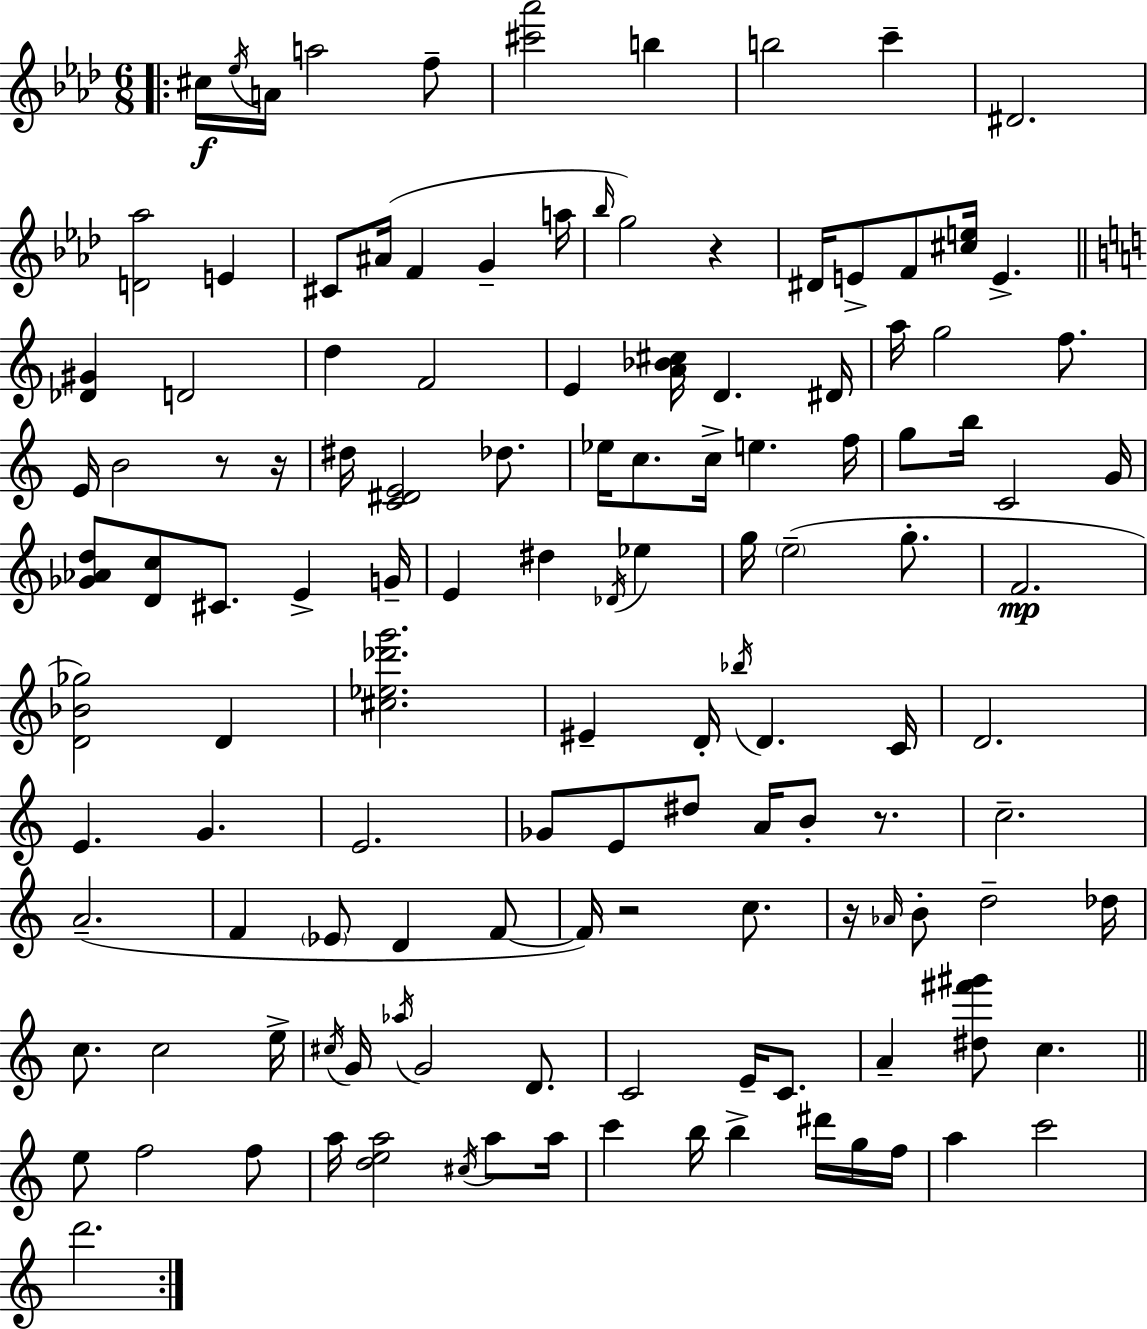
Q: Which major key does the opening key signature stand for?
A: Ab major